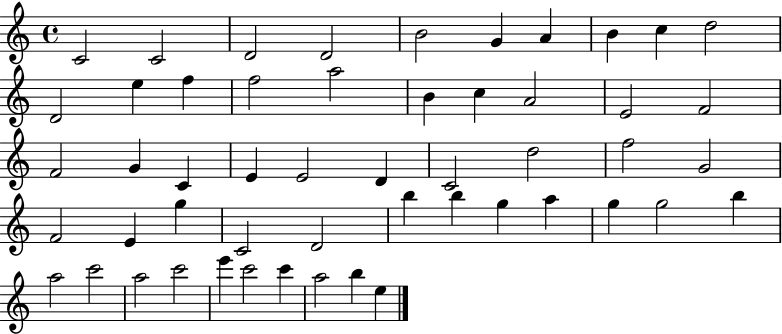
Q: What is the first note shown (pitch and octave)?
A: C4